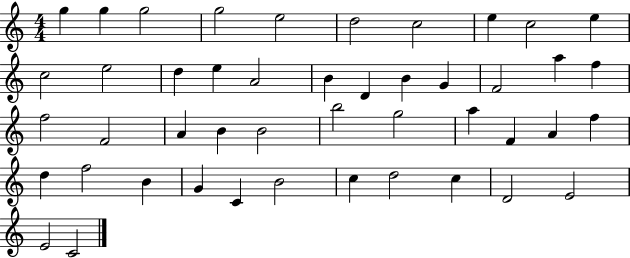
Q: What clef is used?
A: treble